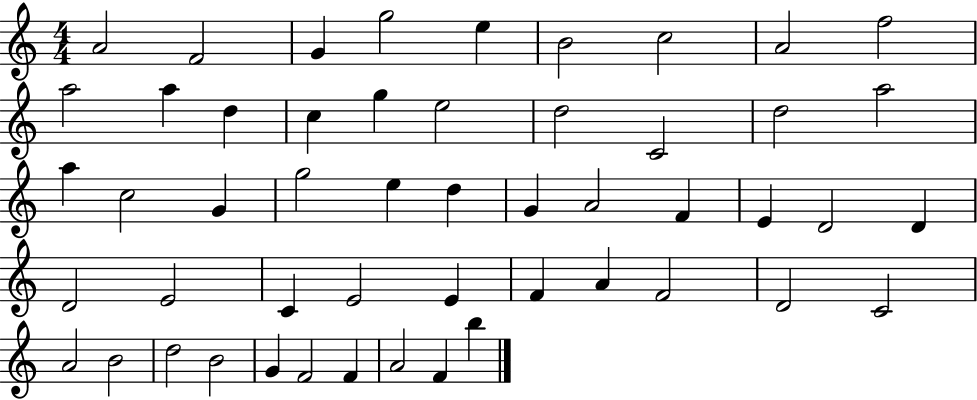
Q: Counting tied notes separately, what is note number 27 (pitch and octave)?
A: A4